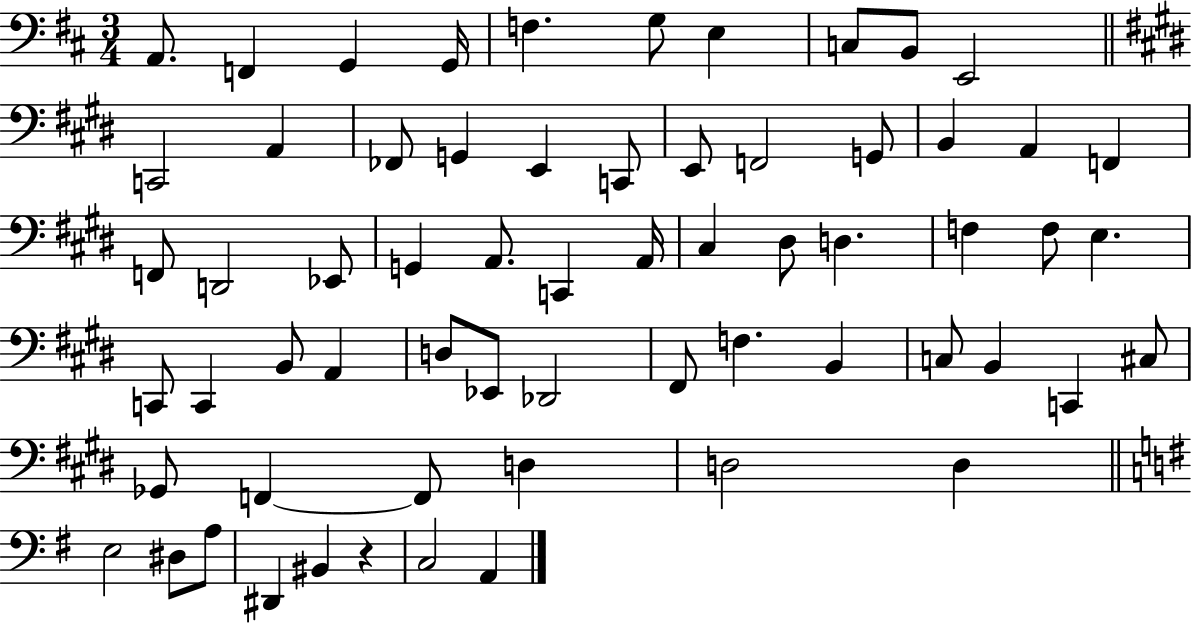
A2/e. F2/q G2/q G2/s F3/q. G3/e E3/q C3/e B2/e E2/h C2/h A2/q Fb2/e G2/q E2/q C2/e E2/e F2/h G2/e B2/q A2/q F2/q F2/e D2/h Eb2/e G2/q A2/e. C2/q A2/s C#3/q D#3/e D3/q. F3/q F3/e E3/q. C2/e C2/q B2/e A2/q D3/e Eb2/e Db2/h F#2/e F3/q. B2/q C3/e B2/q C2/q C#3/e Gb2/e F2/q F2/e D3/q D3/h D3/q E3/h D#3/e A3/e D#2/q B#2/q R/q C3/h A2/q